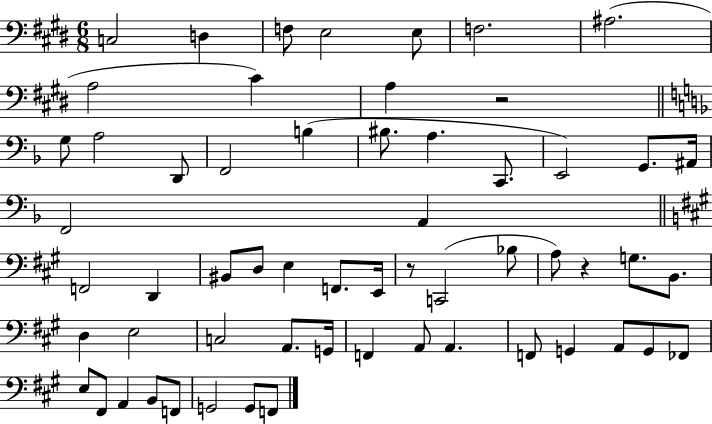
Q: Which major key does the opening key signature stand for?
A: E major